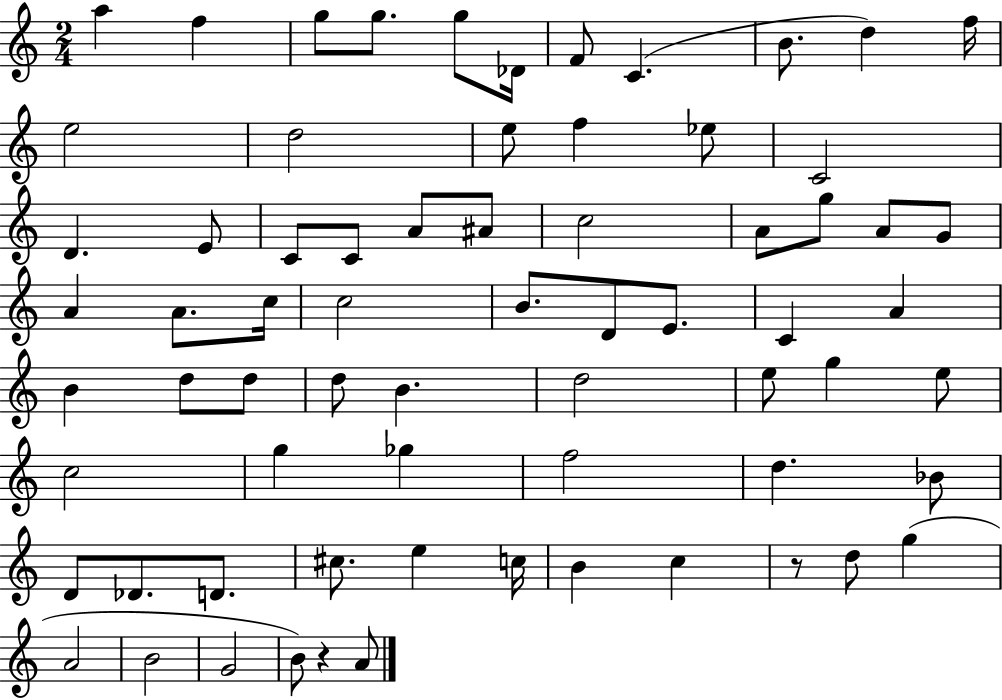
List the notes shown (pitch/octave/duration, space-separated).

A5/q F5/q G5/e G5/e. G5/e Db4/s F4/e C4/q. B4/e. D5/q F5/s E5/h D5/h E5/e F5/q Eb5/e C4/h D4/q. E4/e C4/e C4/e A4/e A#4/e C5/h A4/e G5/e A4/e G4/e A4/q A4/e. C5/s C5/h B4/e. D4/e E4/e. C4/q A4/q B4/q D5/e D5/e D5/e B4/q. D5/h E5/e G5/q E5/e C5/h G5/q Gb5/q F5/h D5/q. Bb4/e D4/e Db4/e. D4/e. C#5/e. E5/q C5/s B4/q C5/q R/e D5/e G5/q A4/h B4/h G4/h B4/e R/q A4/e